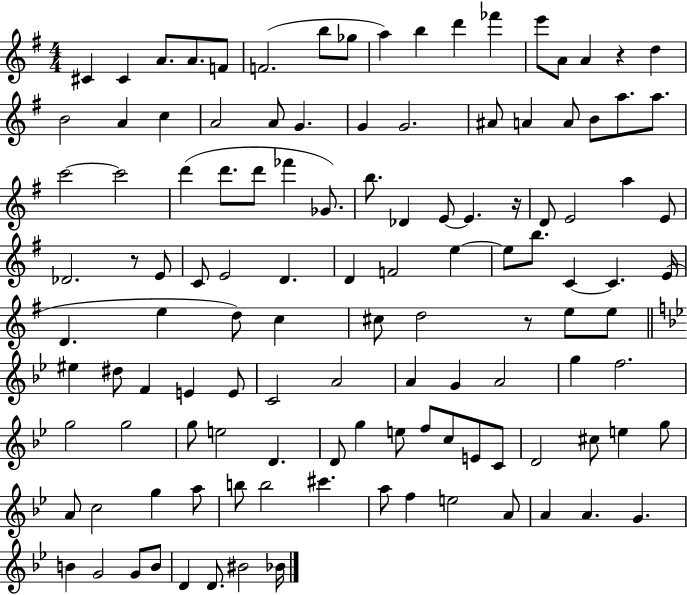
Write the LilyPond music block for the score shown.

{
  \clef treble
  \numericTimeSignature
  \time 4/4
  \key g \major
  cis'4 cis'4 a'8. a'8. f'8 | f'2.( b''8 ges''8 | a''4) b''4 d'''4 fes'''4 | e'''8 a'8 a'4 r4 d''4 | \break b'2 a'4 c''4 | a'2 a'8 g'4. | g'4 g'2. | ais'8 a'4 a'8 b'8 a''8. a''8. | \break c'''2~ c'''2 | d'''4( d'''8. d'''8 fes'''4 ges'8.) | b''8. des'4 e'8~ e'4. r16 | d'8 e'2 a''4 e'8 | \break des'2. r8 e'8 | c'8 e'2 d'4. | d'4 f'2 e''4~ | e''8 b''8. c'4~ c'4. e'16( | \break d'4. e''4 d''8) c''4 | cis''8 d''2 r8 e''8 e''8 | \bar "||" \break \key bes \major eis''4 dis''8 f'4 e'4 e'8 | c'2 a'2 | a'4 g'4 a'2 | g''4 f''2. | \break g''2 g''2 | g''8 e''2 d'4. | d'8 g''4 e''8 f''8 c''8 e'8 c'8 | d'2 cis''8 e''4 g''8 | \break a'8 c''2 g''4 a''8 | b''8 b''2 cis'''4. | a''8 f''4 e''2 a'8 | a'4 a'4. g'4. | \break b'4 g'2 g'8 b'8 | d'4 d'8. bis'2 bes'16 | \bar "|."
}